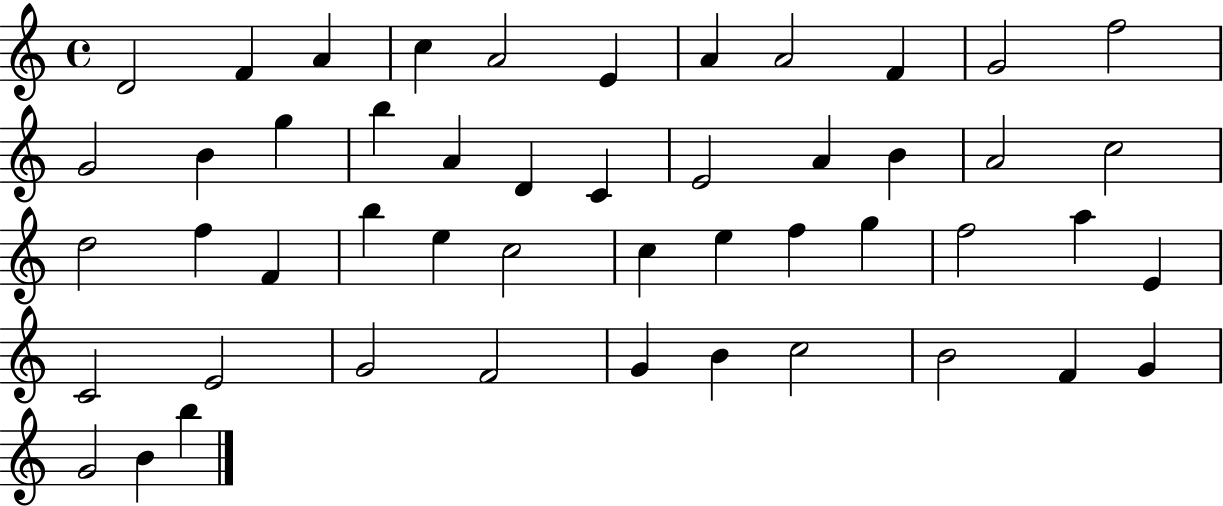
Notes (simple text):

D4/h F4/q A4/q C5/q A4/h E4/q A4/q A4/h F4/q G4/h F5/h G4/h B4/q G5/q B5/q A4/q D4/q C4/q E4/h A4/q B4/q A4/h C5/h D5/h F5/q F4/q B5/q E5/q C5/h C5/q E5/q F5/q G5/q F5/h A5/q E4/q C4/h E4/h G4/h F4/h G4/q B4/q C5/h B4/h F4/q G4/q G4/h B4/q B5/q